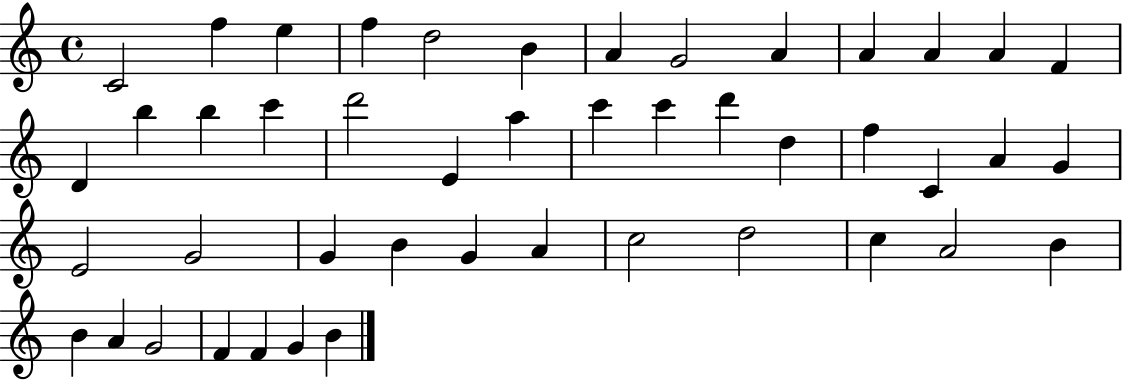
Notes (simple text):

C4/h F5/q E5/q F5/q D5/h B4/q A4/q G4/h A4/q A4/q A4/q A4/q F4/q D4/q B5/q B5/q C6/q D6/h E4/q A5/q C6/q C6/q D6/q D5/q F5/q C4/q A4/q G4/q E4/h G4/h G4/q B4/q G4/q A4/q C5/h D5/h C5/q A4/h B4/q B4/q A4/q G4/h F4/q F4/q G4/q B4/q